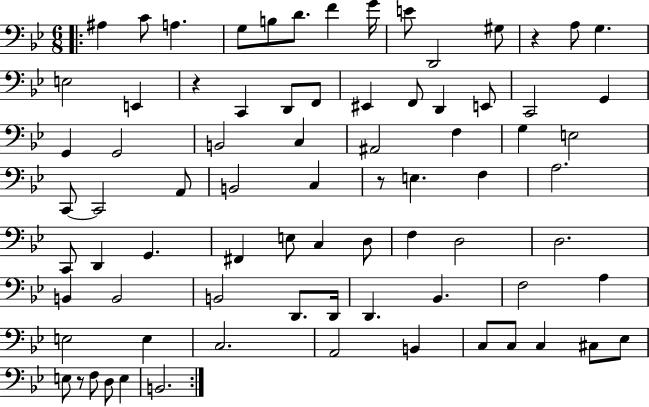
{
  \clef bass
  \numericTimeSignature
  \time 6/8
  \key bes \major
  \repeat volta 2 { \bar ".|:" ais4 c'8 a4. | g8 b8 d'8. f'4 g'16 | e'8 d,2 gis8 | r4 a8 g4. | \break e2 e,4 | r4 c,4 d,8 f,8 | eis,4 f,8 d,4 e,8 | c,2 g,4 | \break g,4 g,2 | b,2 c4 | ais,2 f4 | g4 e2 | \break c,8~ c,2 a,8 | b,2 c4 | r8 e4. f4 | a2. | \break c,8 d,4 g,4. | fis,4 e8 c4 d8 | f4 d2 | d2. | \break b,4 b,2 | b,2 d,8. d,16 | d,4. bes,4. | f2 a4 | \break e2 e4 | c2. | a,2 b,4 | c8 c8 c4 cis8 ees8 | \break e8 r8 f8 d8 e4 | b,2. | }
}